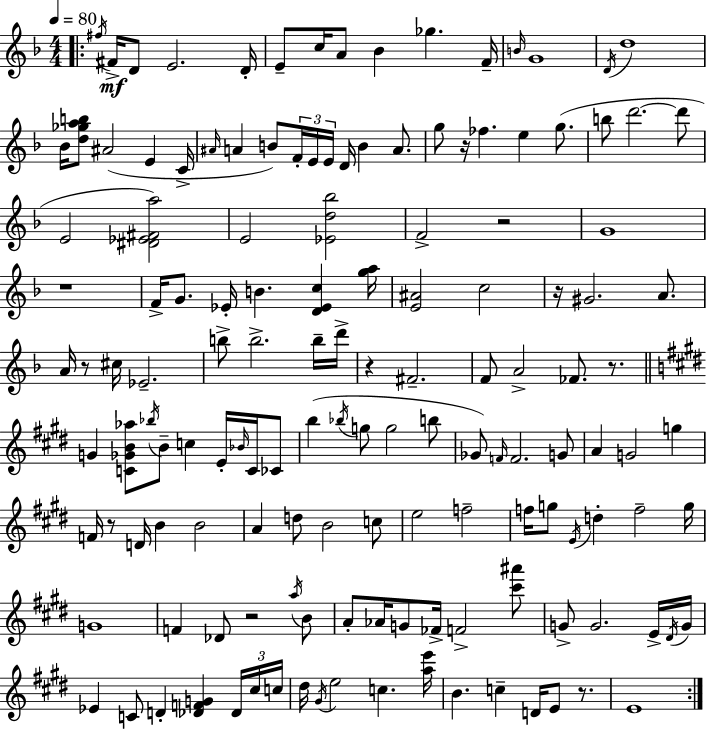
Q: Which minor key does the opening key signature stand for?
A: D minor